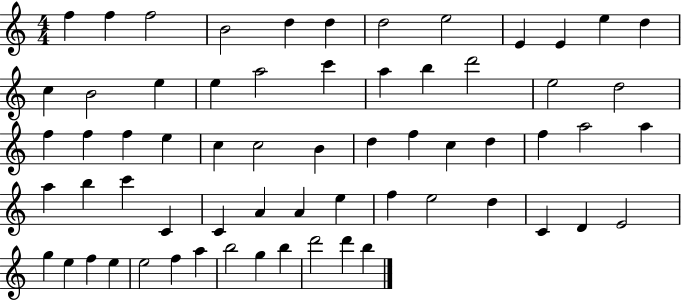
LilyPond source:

{
  \clef treble
  \numericTimeSignature
  \time 4/4
  \key c \major
  f''4 f''4 f''2 | b'2 d''4 d''4 | d''2 e''2 | e'4 e'4 e''4 d''4 | \break c''4 b'2 e''4 | e''4 a''2 c'''4 | a''4 b''4 d'''2 | e''2 d''2 | \break f''4 f''4 f''4 e''4 | c''4 c''2 b'4 | d''4 f''4 c''4 d''4 | f''4 a''2 a''4 | \break a''4 b''4 c'''4 c'4 | c'4 a'4 a'4 e''4 | f''4 e''2 d''4 | c'4 d'4 e'2 | \break g''4 e''4 f''4 e''4 | e''2 f''4 a''4 | b''2 g''4 b''4 | d'''2 d'''4 b''4 | \break \bar "|."
}